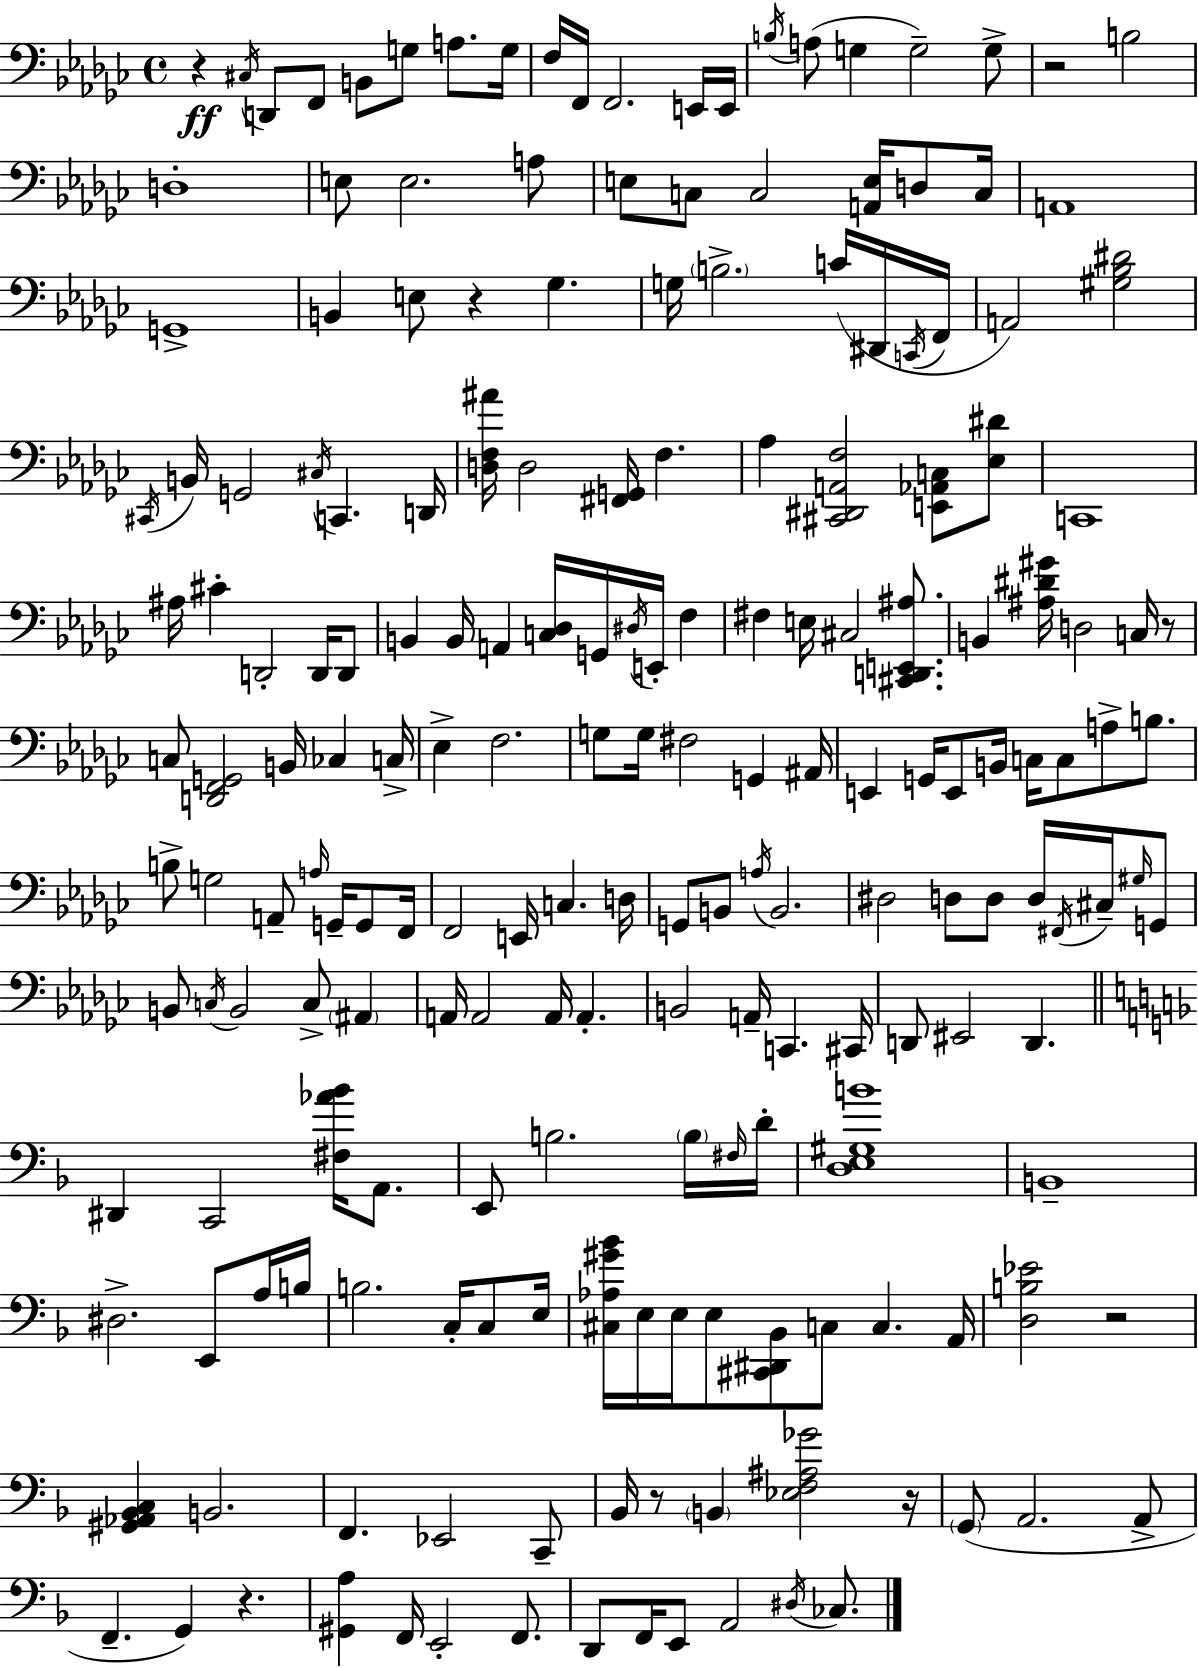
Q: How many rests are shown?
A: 8